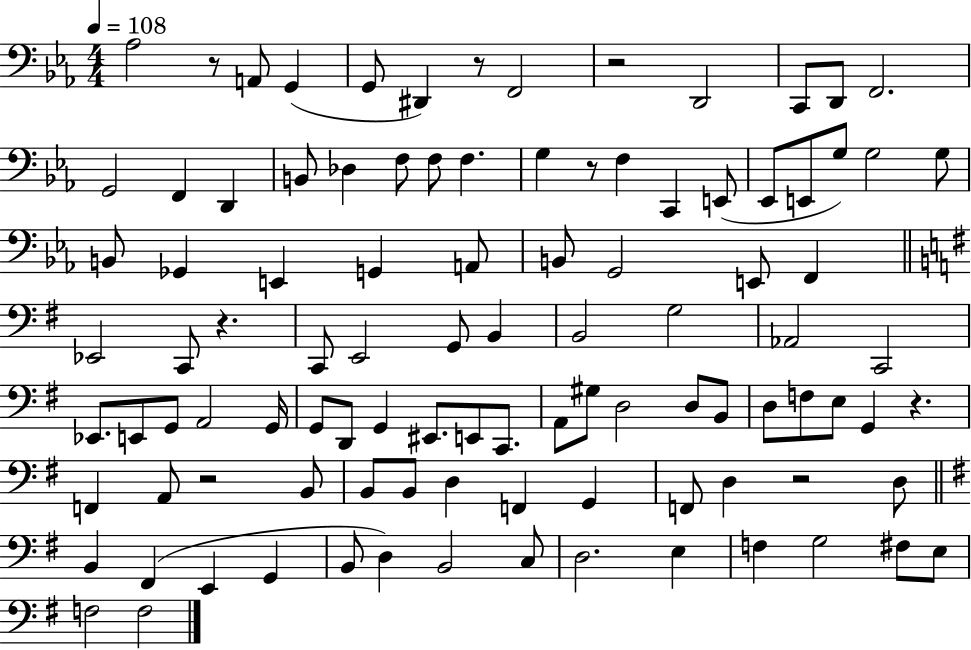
Ab3/h R/e A2/e G2/q G2/e D#2/q R/e F2/h R/h D2/h C2/e D2/e F2/h. G2/h F2/q D2/q B2/e Db3/q F3/e F3/e F3/q. G3/q R/e F3/q C2/q E2/e Eb2/e E2/e G3/e G3/h G3/e B2/e Gb2/q E2/q G2/q A2/e B2/e G2/h E2/e F2/q Eb2/h C2/e R/q. C2/e E2/h G2/e B2/q B2/h G3/h Ab2/h C2/h Eb2/e. E2/e G2/e A2/h G2/s G2/e D2/e G2/q E#2/e. E2/e C2/e. A2/e G#3/e D3/h D3/e B2/e D3/e F3/e E3/e G2/q R/q. F2/q A2/e R/h B2/e B2/e B2/e D3/q F2/q G2/q F2/e D3/q R/h D3/e B2/q F#2/q E2/q G2/q B2/e D3/q B2/h C3/e D3/h. E3/q F3/q G3/h F#3/e E3/e F3/h F3/h